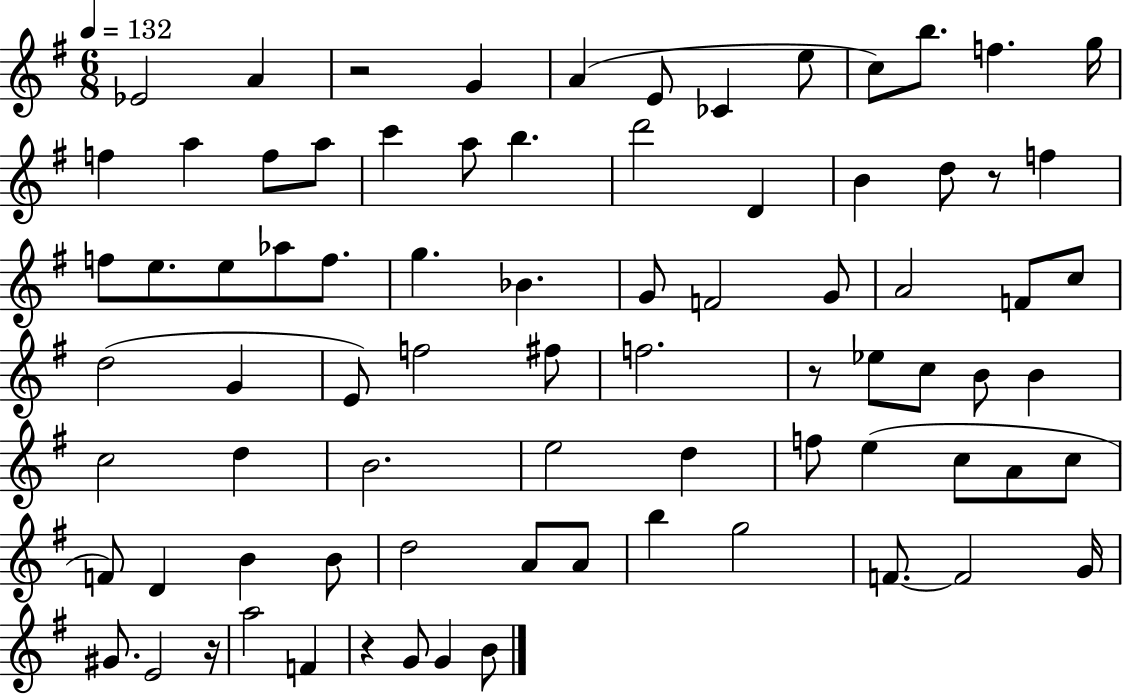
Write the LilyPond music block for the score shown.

{
  \clef treble
  \numericTimeSignature
  \time 6/8
  \key g \major
  \tempo 4 = 132
  ees'2 a'4 | r2 g'4 | a'4( e'8 ces'4 e''8 | c''8) b''8. f''4. g''16 | \break f''4 a''4 f''8 a''8 | c'''4 a''8 b''4. | d'''2 d'4 | b'4 d''8 r8 f''4 | \break f''8 e''8. e''8 aes''8 f''8. | g''4. bes'4. | g'8 f'2 g'8 | a'2 f'8 c''8 | \break d''2( g'4 | e'8) f''2 fis''8 | f''2. | r8 ees''8 c''8 b'8 b'4 | \break c''2 d''4 | b'2. | e''2 d''4 | f''8 e''4( c''8 a'8 c''8 | \break f'8) d'4 b'4 b'8 | d''2 a'8 a'8 | b''4 g''2 | f'8.~ f'2 g'16 | \break gis'8. e'2 r16 | a''2 f'4 | r4 g'8 g'4 b'8 | \bar "|."
}